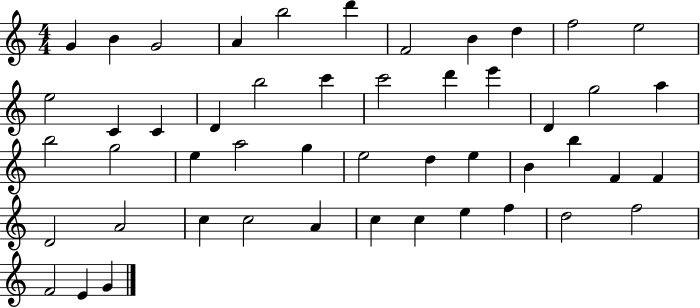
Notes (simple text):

G4/q B4/q G4/h A4/q B5/h D6/q F4/h B4/q D5/q F5/h E5/h E5/h C4/q C4/q D4/q B5/h C6/q C6/h D6/q E6/q D4/q G5/h A5/q B5/h G5/h E5/q A5/h G5/q E5/h D5/q E5/q B4/q B5/q F4/q F4/q D4/h A4/h C5/q C5/h A4/q C5/q C5/q E5/q F5/q D5/h F5/h F4/h E4/q G4/q